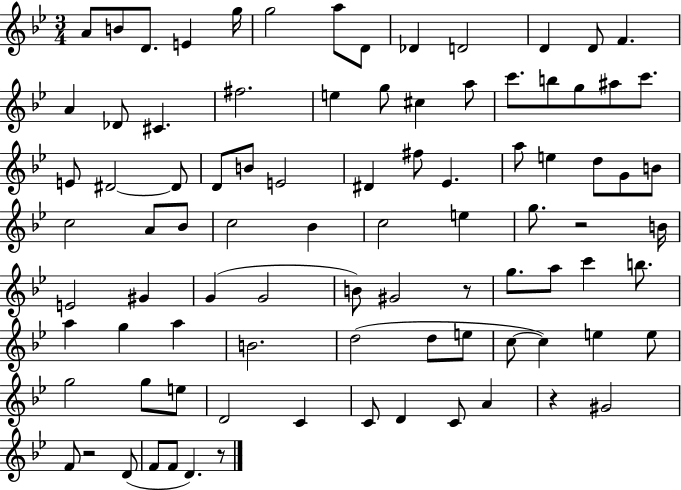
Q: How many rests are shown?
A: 5